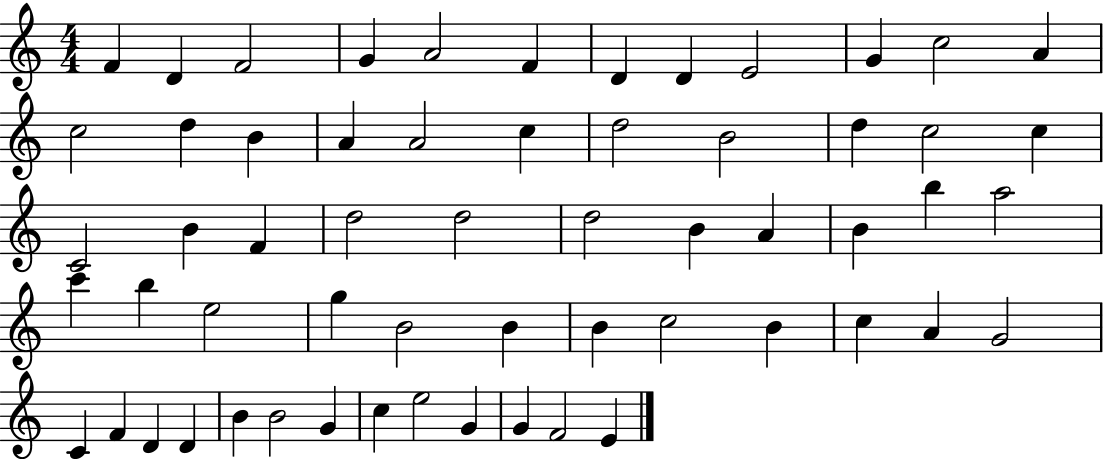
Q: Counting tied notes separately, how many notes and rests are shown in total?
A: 59